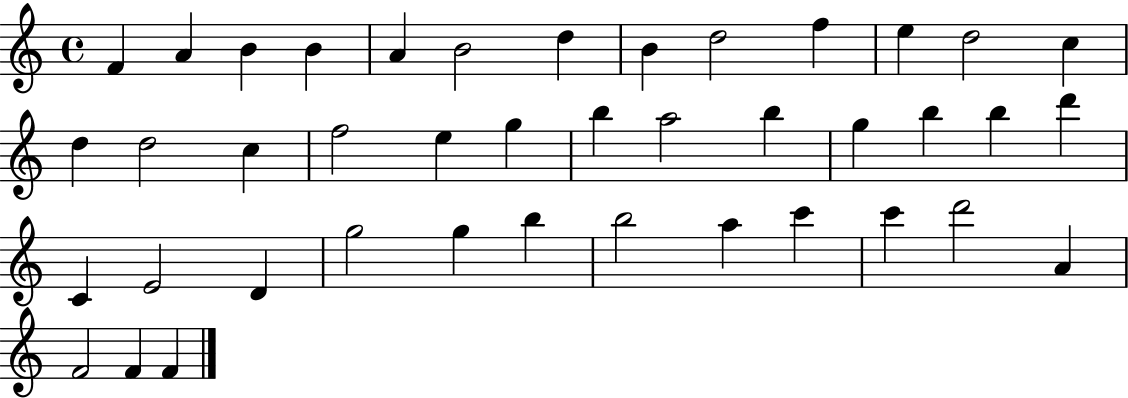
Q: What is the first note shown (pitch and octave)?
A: F4